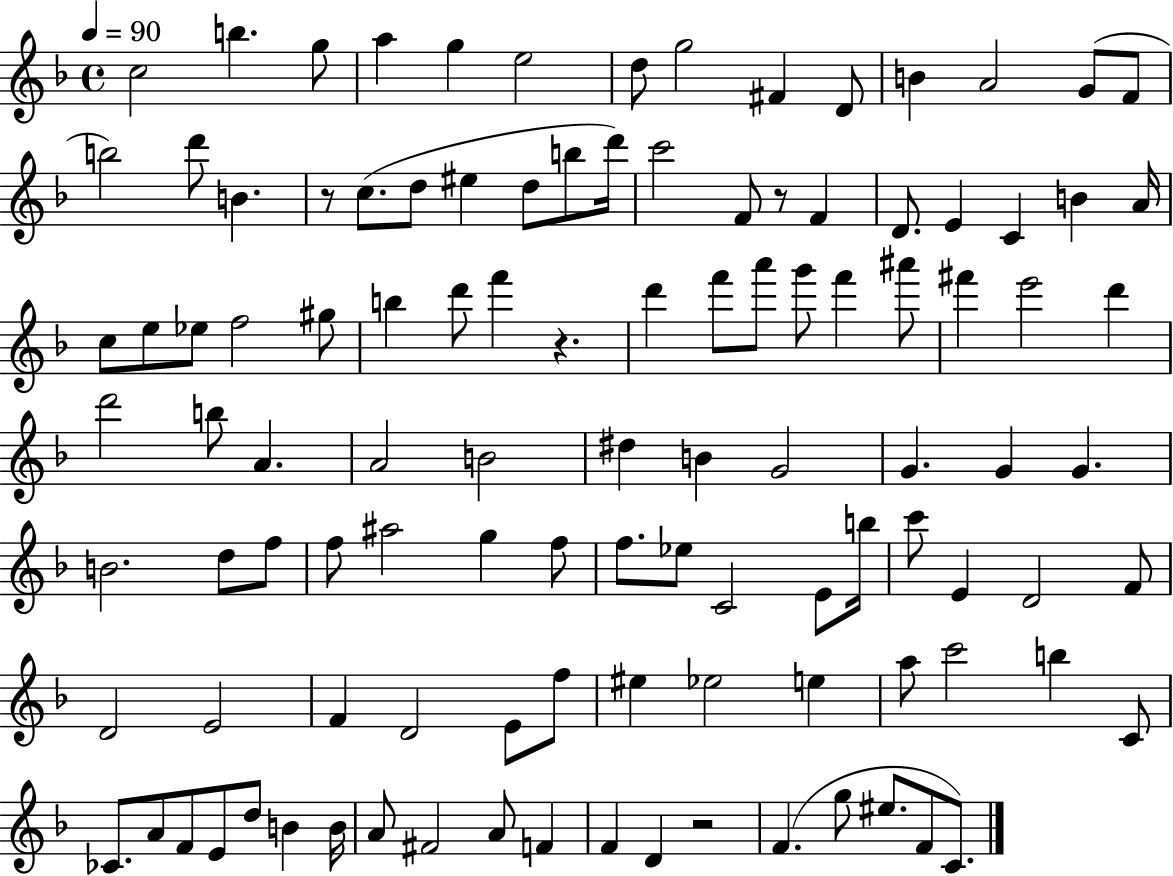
C5/h B5/q. G5/e A5/q G5/q E5/h D5/e G5/h F#4/q D4/e B4/q A4/h G4/e F4/e B5/h D6/e B4/q. R/e C5/e. D5/e E#5/q D5/e B5/e D6/s C6/h F4/e R/e F4/q D4/e. E4/q C4/q B4/q A4/s C5/e E5/e Eb5/e F5/h G#5/e B5/q D6/e F6/q R/q. D6/q F6/e A6/e G6/e F6/q A#6/e F#6/q E6/h D6/q D6/h B5/e A4/q. A4/h B4/h D#5/q B4/q G4/h G4/q. G4/q G4/q. B4/h. D5/e F5/e F5/e A#5/h G5/q F5/e F5/e. Eb5/e C4/h E4/e B5/s C6/e E4/q D4/h F4/e D4/h E4/h F4/q D4/h E4/e F5/e E#5/q Eb5/h E5/q A5/e C6/h B5/q C4/e Cb4/e. A4/e F4/e E4/e D5/e B4/q B4/s A4/e F#4/h A4/e F4/q F4/q D4/q R/h F4/q. G5/e E#5/e. F4/e C4/e.